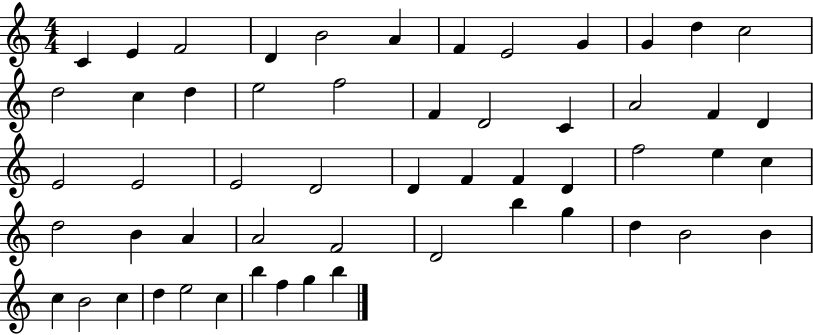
X:1
T:
M:4/4
L:1/8
K:C
C2 E2 F4 | D2 B4 A2 | F2 E4 G2 | G2 d2 c4 |
d4 c2 d2 | e4 f4 | F2 D4 C2 | A4 F2 D2 |
E4 E4 | E4 D4 | D2 F2 F2 D2 | f4 e2 c2 |
d4 B2 A2 | A4 F4 | D4 b2 g2 | d2 B4 B2 |
c2 B4 c2 | d2 e4 c2 | b2 f2 g2 b2 |]